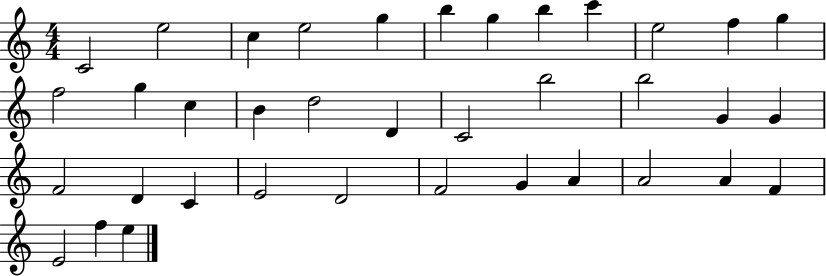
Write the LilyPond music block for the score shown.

{
  \clef treble
  \numericTimeSignature
  \time 4/4
  \key c \major
  c'2 e''2 | c''4 e''2 g''4 | b''4 g''4 b''4 c'''4 | e''2 f''4 g''4 | \break f''2 g''4 c''4 | b'4 d''2 d'4 | c'2 b''2 | b''2 g'4 g'4 | \break f'2 d'4 c'4 | e'2 d'2 | f'2 g'4 a'4 | a'2 a'4 f'4 | \break e'2 f''4 e''4 | \bar "|."
}